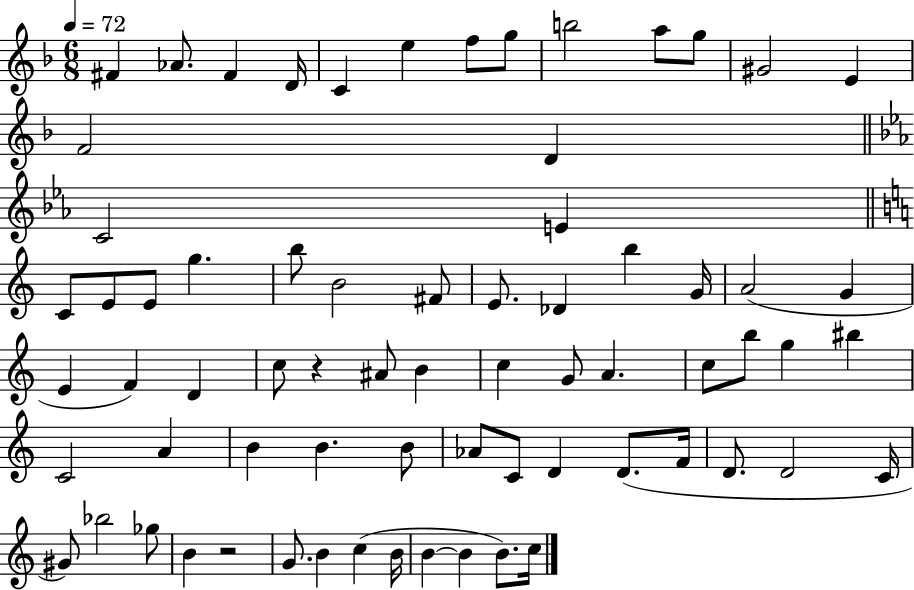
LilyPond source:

{
  \clef treble
  \numericTimeSignature
  \time 6/8
  \key f \major
  \tempo 4 = 72
  fis'4 aes'8. fis'4 d'16 | c'4 e''4 f''8 g''8 | b''2 a''8 g''8 | gis'2 e'4 | \break f'2 d'4 | \bar "||" \break \key c \minor c'2 e'4 | \bar "||" \break \key a \minor c'8 e'8 e'8 g''4. | b''8 b'2 fis'8 | e'8. des'4 b''4 g'16 | a'2( g'4 | \break e'4 f'4) d'4 | c''8 r4 ais'8 b'4 | c''4 g'8 a'4. | c''8 b''8 g''4 bis''4 | \break c'2 a'4 | b'4 b'4. b'8 | aes'8 c'8 d'4 d'8.( f'16 | d'8. d'2 c'16 | \break gis'8) bes''2 ges''8 | b'4 r2 | g'8. b'4 c''4( b'16 | b'4~ b'4 b'8.) c''16 | \break \bar "|."
}